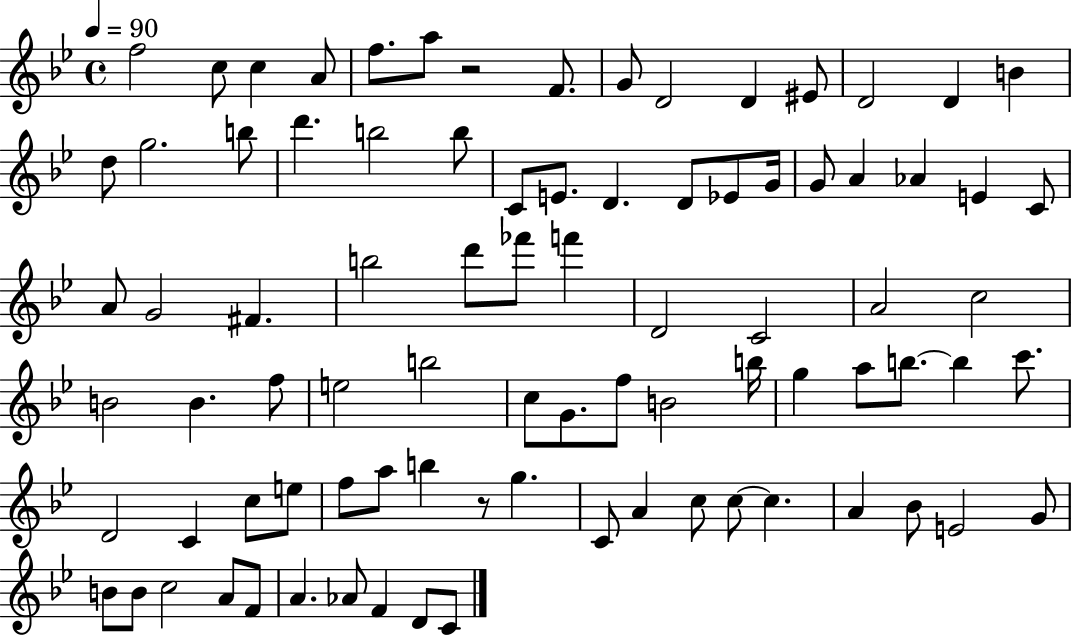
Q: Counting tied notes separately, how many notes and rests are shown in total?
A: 86